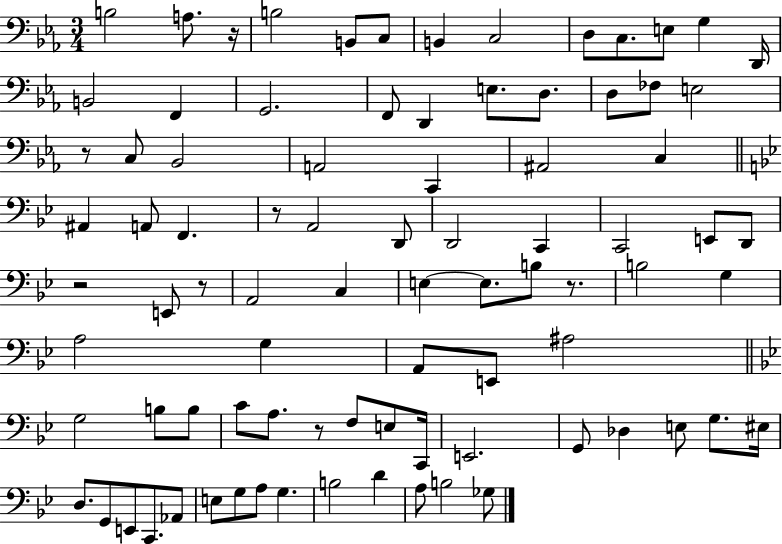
B3/h A3/e. R/s B3/h B2/e C3/e B2/q C3/h D3/e C3/e. E3/e G3/q D2/s B2/h F2/q G2/h. F2/e D2/q E3/e. D3/e. D3/e Fb3/e E3/h R/e C3/e Bb2/h A2/h C2/q A#2/h C3/q A#2/q A2/e F2/q. R/e A2/h D2/e D2/h C2/q C2/h E2/e D2/e R/h E2/e R/e A2/h C3/q E3/q E3/e. B3/e R/e. B3/h G3/q A3/h G3/q A2/e E2/e A#3/h G3/h B3/e B3/e C4/e A3/e. R/e F3/e E3/e C2/s E2/h. G2/e Db3/q E3/e G3/e. E#3/s D3/e. G2/e E2/e C2/e. Ab2/e E3/e G3/e A3/e G3/q. B3/h D4/q A3/e B3/h Gb3/e